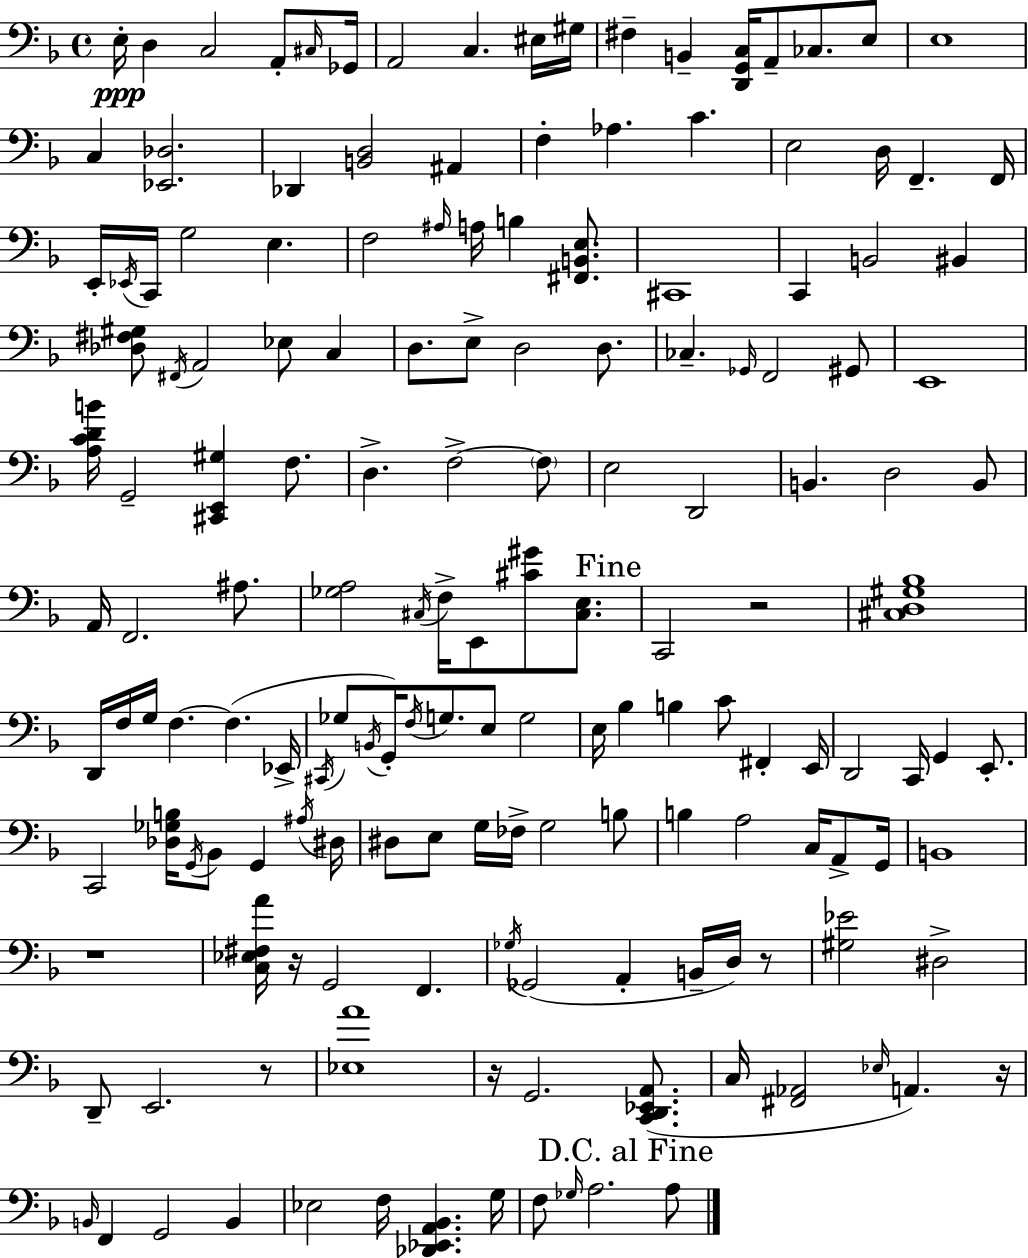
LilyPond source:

{
  \clef bass
  \time 4/4
  \defaultTimeSignature
  \key d \minor
  e16-.\ppp d4 c2 a,8-. \grace { cis16 } ges,16 | a,2 c4. eis16 gis16 | fis4-- b,4-- <d, g, c>16 a,8-- ces8. e8 | e1 | \break c4 <ees, des>2. | des,4 <b, d>2 ais,4 | f4-. aes4. c'4. | e2 d16 f,4.-- f,16 | \break e,16-. \acciaccatura { ees,16 } c,16 g2 e4. | f2 \grace { ais16 } a16 b4 <fis, b, e>8. | cis,1 | c,4 b,2 bis,4 | \break <des fis gis>8 \acciaccatura { fis,16 } a,2 ees8 c4 | d8. e8-> d2 d8. | ces4.-- \grace { ges,16 } f,2 gis,8 | e,1 | \break <a c' d' b'>16 g,2-- <cis, e, gis>4 f8. | d4.-> f2->~ \parenthesize f8 | e2 d,2 | b,4. d2 b,8 | \break a,16 f,2. ais8. | <ges a>2 \acciaccatura { cis16 } f16-> e,8 <cis' gis'>8 <cis e>8. | \once \override Score.RehearsalMark.break-visibility = #begin-of-line-invisible \once \override Score.RehearsalMark.self-alignment-X = #RIGHT \mark "Fine" c,2 r2 | <cis d gis bes>1 | \break d,16 f16 g16 f4.~ f4.( ees,16-> | \acciaccatura { cis,16 } ges8 \acciaccatura { b,16 }) g,16-. \acciaccatura { f16 } g8. e8 g2 | e16 bes4 b4 c'8 fis,4-. e,16 | d,2 c,16 g,4 e,8.-. | \break c,2 <des ges b>16 \acciaccatura { g,16 } bes,8 g,4 \acciaccatura { ais16 } dis16 | dis8 e8 g16 fes16-> g2 b8 | b4 a2 c16 a,8-> g,16 | b,1 | \break r1 | <c ees fis a'>16 r16 g,2 f,4. | \acciaccatura { ges16 }( ges,2 a,4-. b,16-- d16) r8 | <gis ees'>2 dis2-> | \break d,8-- e,2. r8 | <ees a'>1 | r16 g,2. <c, d, ees, a,>8.( | c16 <fis, aes,>2 \grace { ees16 } a,4.) r16 | \break \grace { b,16 } f,4 g,2 b,4 | ees2 f16 <des, ees, a, bes,>4. g16 | f8 \grace { ges16 } a2. a8 | \once \override Score.RehearsalMark.break-visibility = #begin-of-line-invisible \once \override Score.RehearsalMark.self-alignment-X = #RIGHT \mark "D.C. al Fine" \bar "|."
}